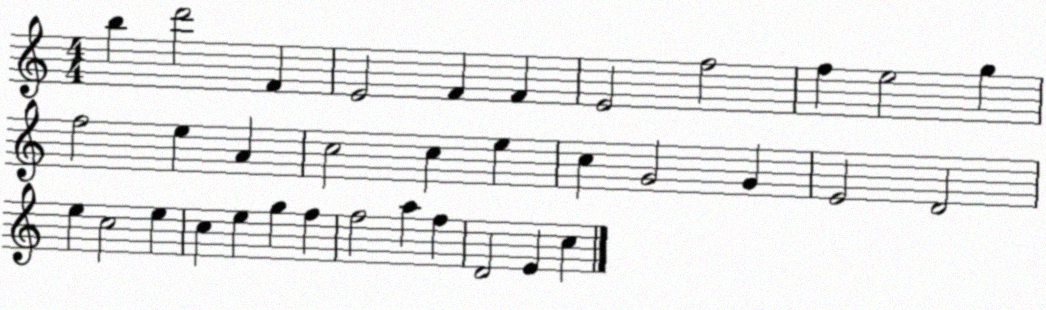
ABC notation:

X:1
T:
M:4/4
L:1/8
K:C
b2 d'4 F2 | E4 F2 F2 | E4 f4 | f2 e4 g2 |
f4 e2 A2 | c4 c2 e2 | c2 G4 G2 | E4 D4 |
e2 c4 e2 | c2 e2 g2 f2 | f4 a2 f2 | D4 E2 c2 |]